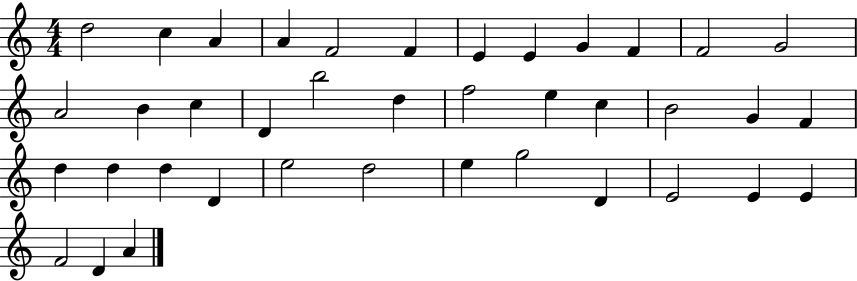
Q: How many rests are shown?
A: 0